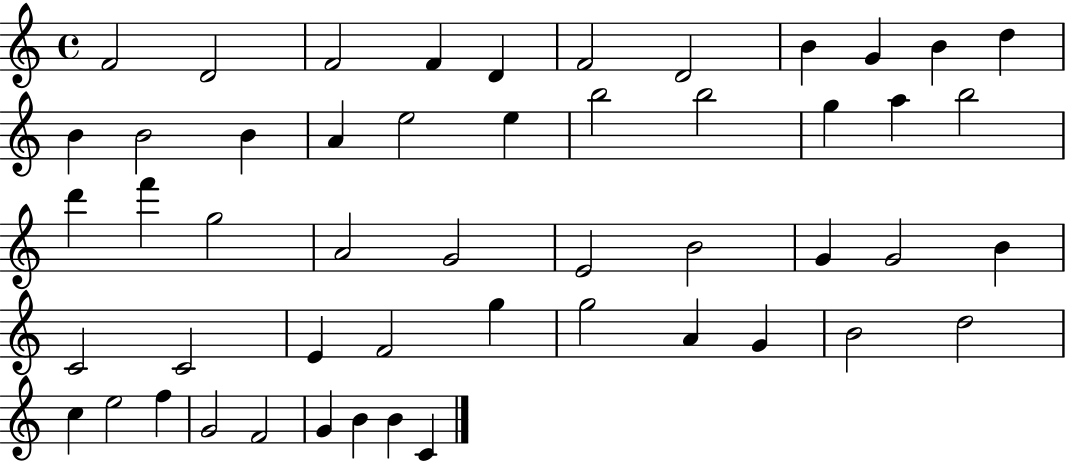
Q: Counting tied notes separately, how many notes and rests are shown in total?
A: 51